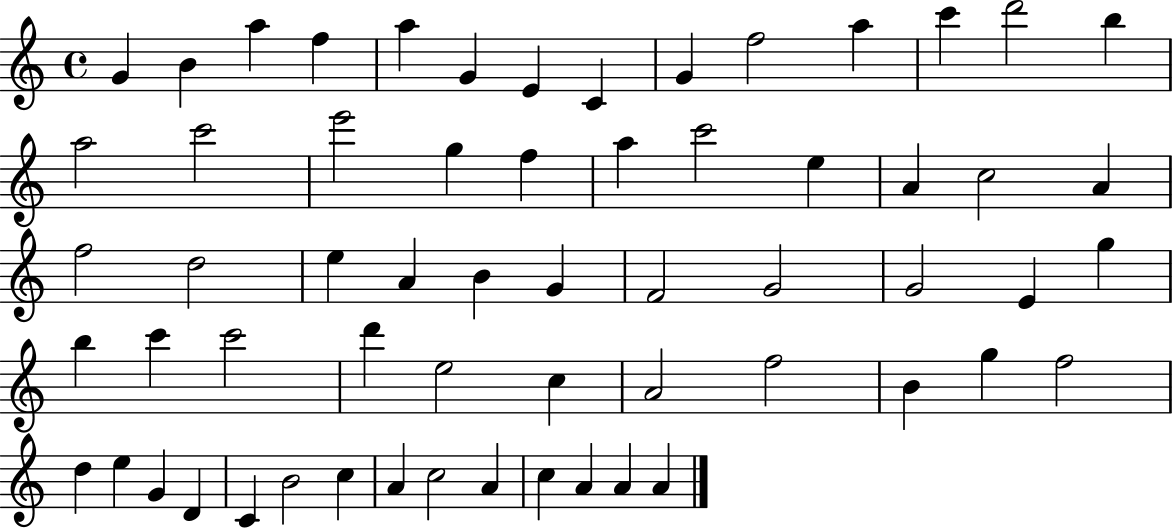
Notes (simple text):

G4/q B4/q A5/q F5/q A5/q G4/q E4/q C4/q G4/q F5/h A5/q C6/q D6/h B5/q A5/h C6/h E6/h G5/q F5/q A5/q C6/h E5/q A4/q C5/h A4/q F5/h D5/h E5/q A4/q B4/q G4/q F4/h G4/h G4/h E4/q G5/q B5/q C6/q C6/h D6/q E5/h C5/q A4/h F5/h B4/q G5/q F5/h D5/q E5/q G4/q D4/q C4/q B4/h C5/q A4/q C5/h A4/q C5/q A4/q A4/q A4/q